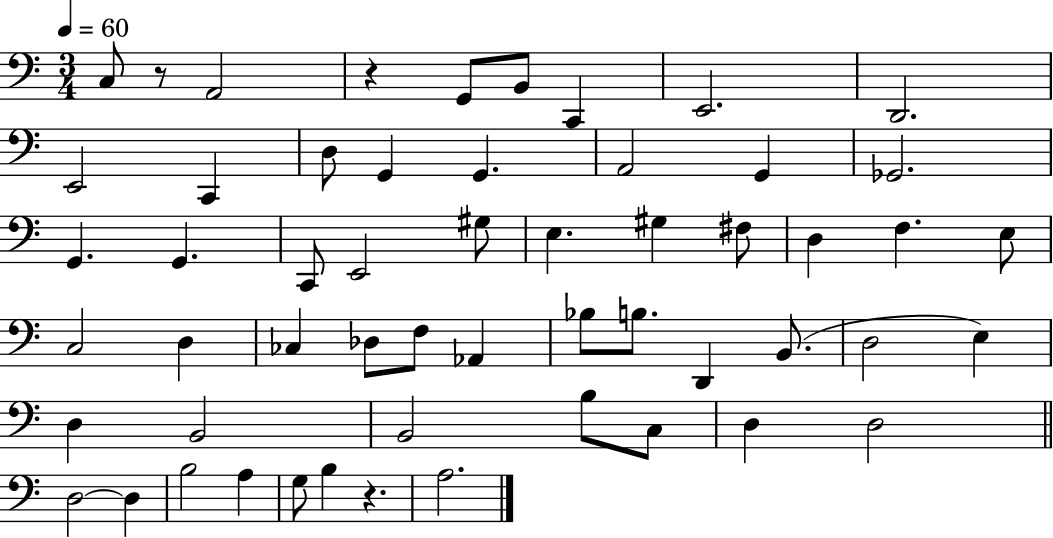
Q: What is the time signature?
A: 3/4